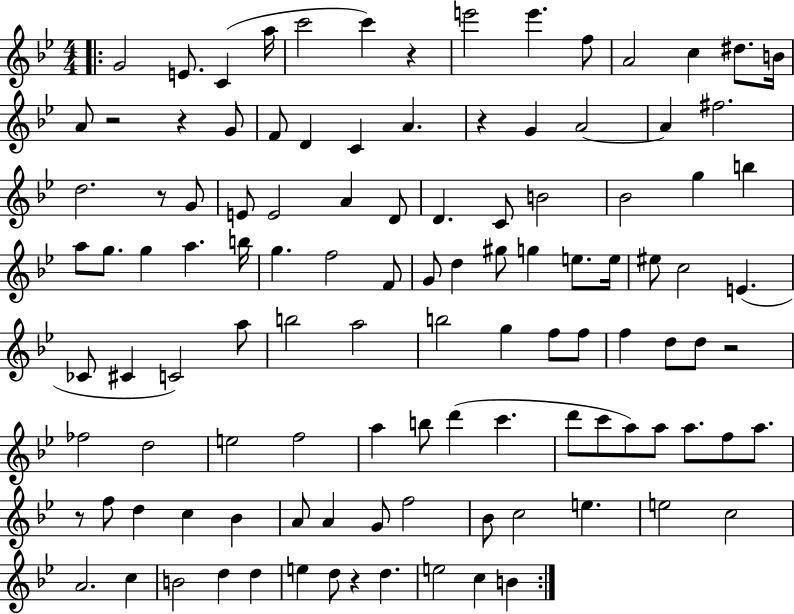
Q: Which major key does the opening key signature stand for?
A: Bb major